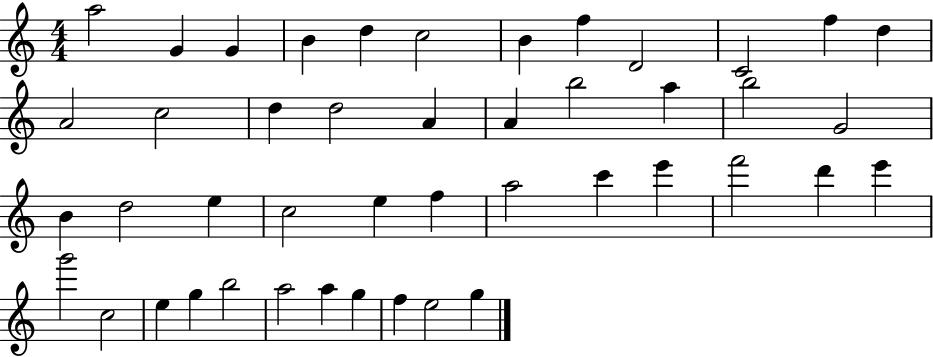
{
  \clef treble
  \numericTimeSignature
  \time 4/4
  \key c \major
  a''2 g'4 g'4 | b'4 d''4 c''2 | b'4 f''4 d'2 | c'2 f''4 d''4 | \break a'2 c''2 | d''4 d''2 a'4 | a'4 b''2 a''4 | b''2 g'2 | \break b'4 d''2 e''4 | c''2 e''4 f''4 | a''2 c'''4 e'''4 | f'''2 d'''4 e'''4 | \break g'''2 c''2 | e''4 g''4 b''2 | a''2 a''4 g''4 | f''4 e''2 g''4 | \break \bar "|."
}